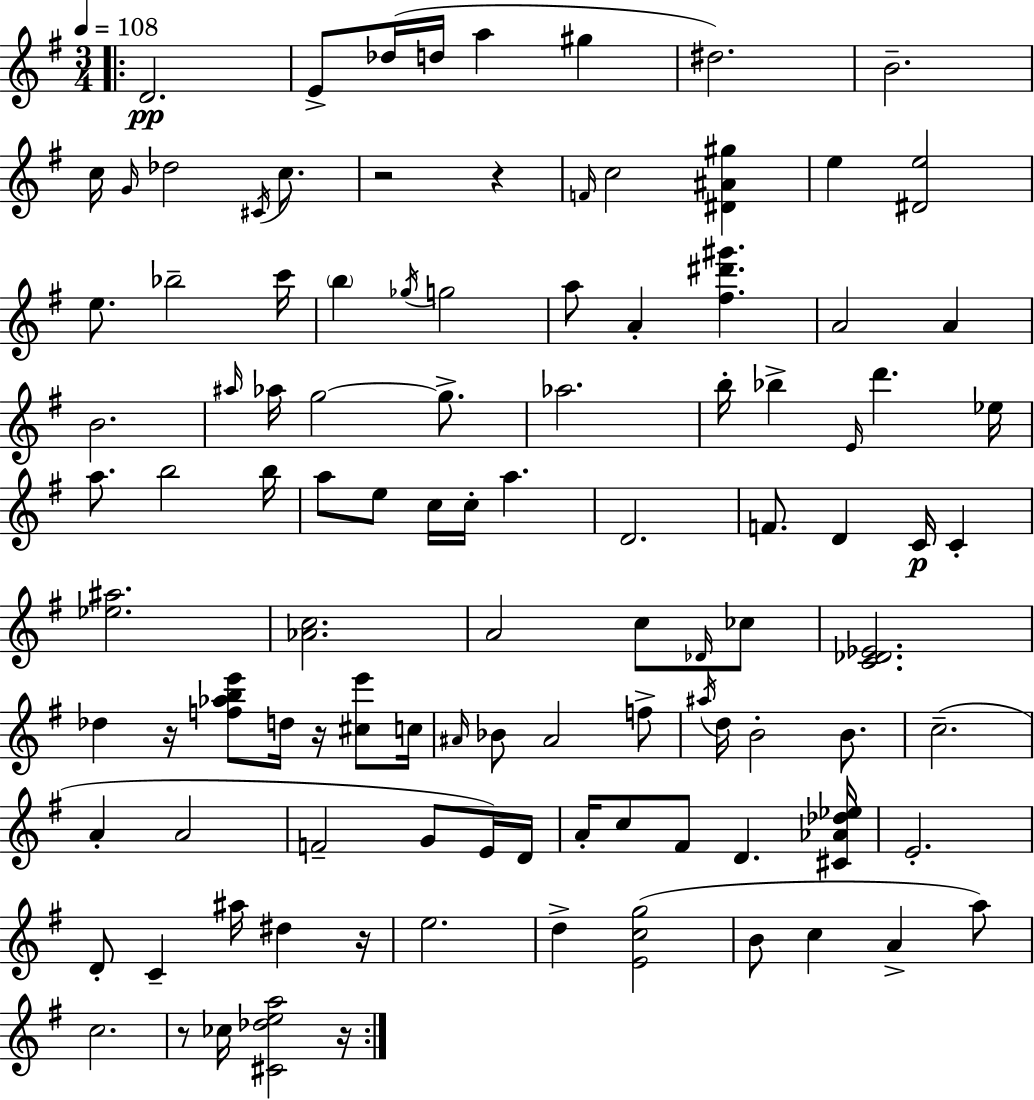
D4/h. E4/e Db5/s D5/s A5/q G#5/q D#5/h. B4/h. C5/s {G4/s} Db5/h {C#4/s} C5/e. R/h R/q {F4/s} C5/h [D#4,A#4,G#5]/q E5/q [D#4,E5]/h E5/e. Bb5/h C6/s B5/q {Gb5/s} G5/h A5/e A4/q [F#5,D#6,G#6]/q. A4/h A4/q B4/h. {A#5/s} Ab5/s G5/h G5/e. Ab5/h. B5/s Bb5/q {E4/s} D6/q. Eb5/s A5/e. B5/h B5/s A5/e E5/e C5/s C5/s A5/q. D4/h. F4/e. D4/q C4/s C4/q [Eb5,A#5]/h. [Ab4,C5]/h. A4/h C5/e {Db4/s} Cb5/e [C4,Db4,Eb4]/h. Db5/q R/s [F5,Ab5,B5,E6]/e D5/s R/s [C#5,E6]/e C5/s {A#4/s} Bb4/e A#4/h F5/e {A#5/s} D5/s B4/h B4/e. C5/h. A4/q A4/h F4/h G4/e E4/s D4/s A4/s C5/e F#4/e D4/q. [C#4,Ab4,Db5,Eb5]/s E4/h. D4/e C4/q A#5/s D#5/q R/s E5/h. D5/q [E4,C5,G5]/h B4/e C5/q A4/q A5/e C5/h. R/e Cb5/s [C#4,Db5,E5,A5]/h R/s